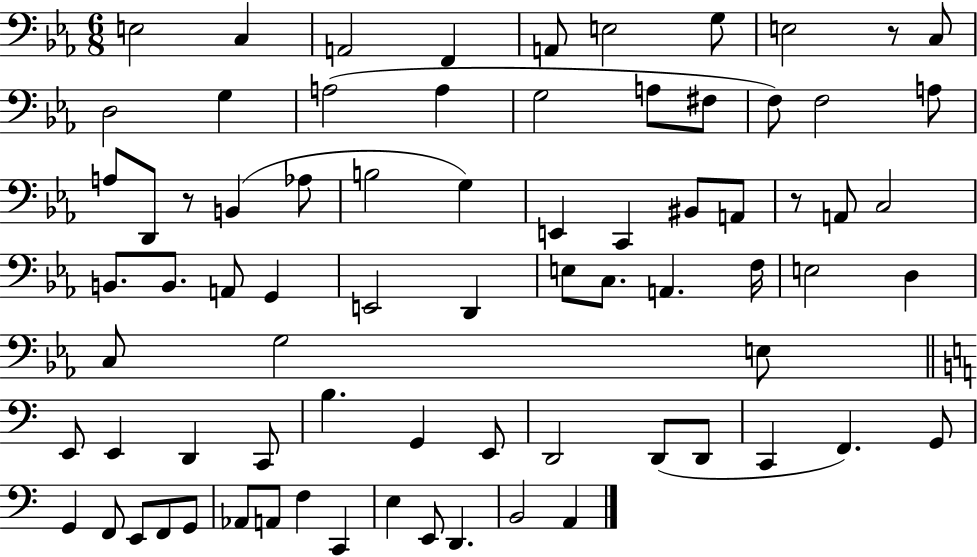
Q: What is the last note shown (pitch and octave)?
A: A2